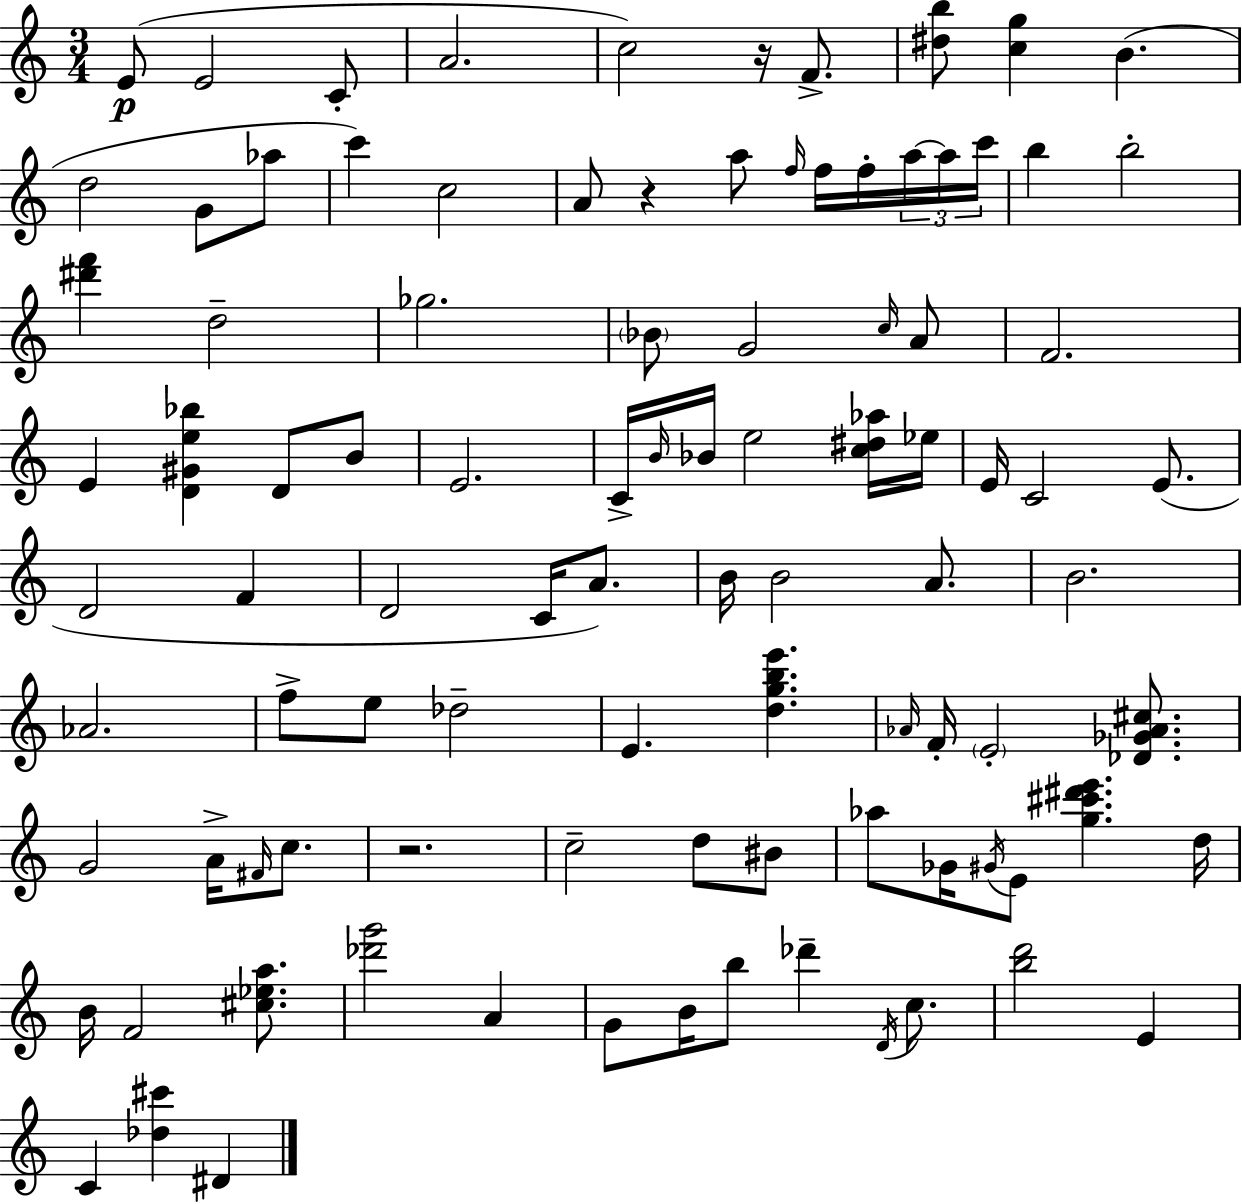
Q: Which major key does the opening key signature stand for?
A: C major